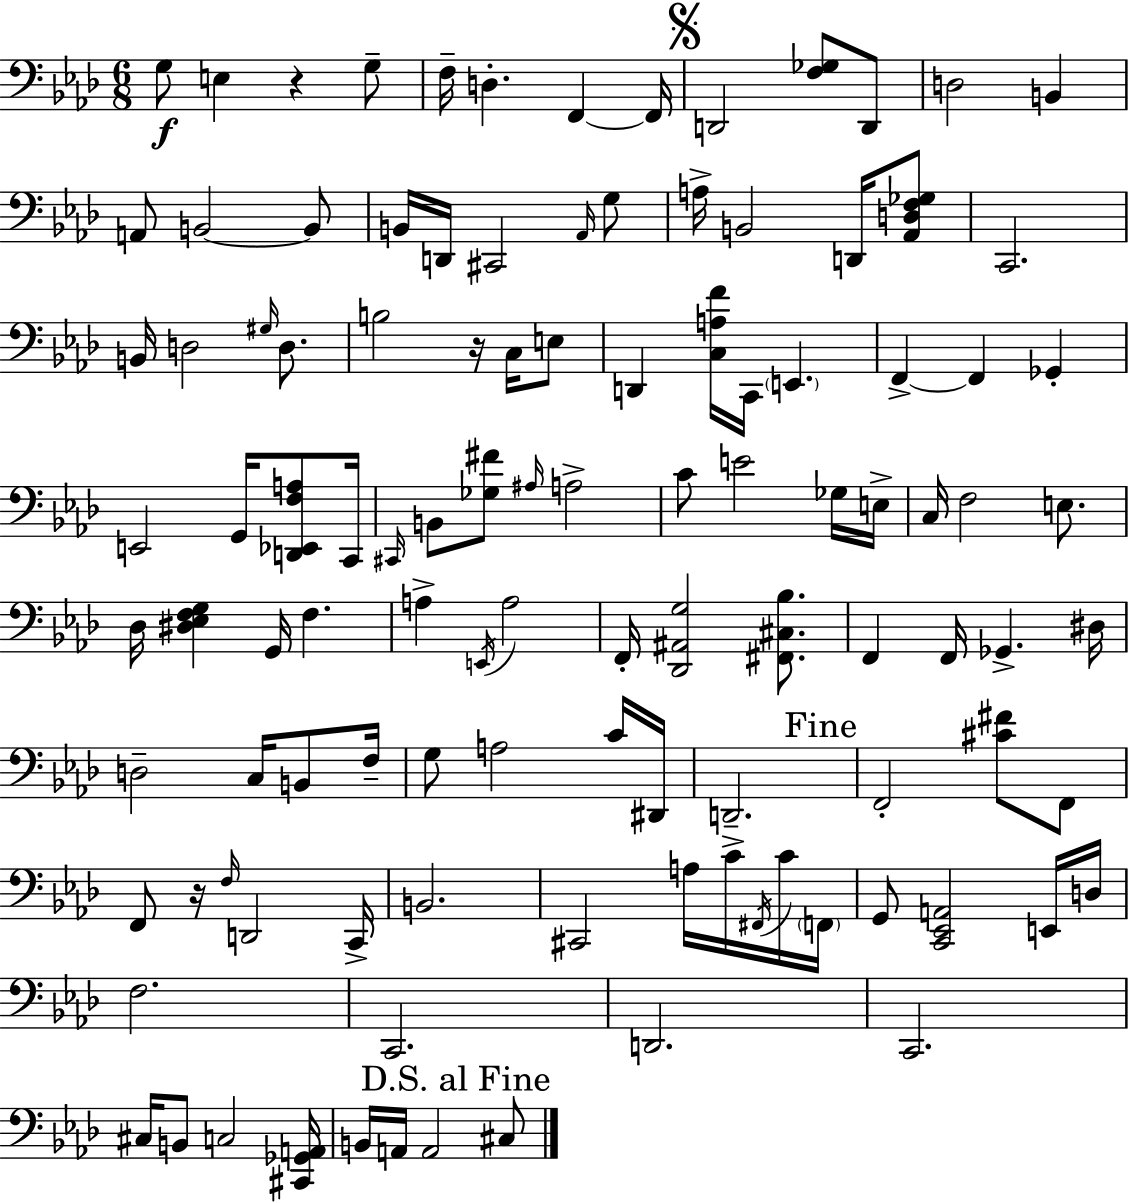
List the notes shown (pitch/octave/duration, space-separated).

G3/e E3/q R/q G3/e F3/s D3/q. F2/q F2/s D2/h [F3,Gb3]/e D2/e D3/h B2/q A2/e B2/h B2/e B2/s D2/s C#2/h {Ab2/s} G3/e A3/s B2/h D2/s [Ab2,D3,F3,Gb3]/e C2/h. B2/s D3/h {G#3/s} D3/e. B3/h R/s C3/s E3/e D2/q [C3,A3,F4]/s C2/s E2/q. F2/q F2/q Gb2/q E2/h G2/s [D2,Eb2,F3,A3]/e C2/s {C#2/s} B2/e [Gb3,F#4]/e {A#3/s} A3/h C4/e E4/h Gb3/s E3/s C3/s F3/h E3/e. Db3/s [D#3,Eb3,F3,G3]/q G2/s F3/q. A3/q {E2/s} A3/h F2/s [Db2,A#2,G3]/h [F#2,C#3,Bb3]/e. F2/q F2/s Gb2/q. D#3/s D3/h C3/s B2/e F3/s G3/e A3/h C4/s D#2/s D2/h. F2/h [C#4,F#4]/e F2/e F2/e R/s {F3/s} D2/h C2/s B2/h. C#2/h A3/s C4/s {F#2/s} C4/s F2/s G2/e [C2,Eb2,A2]/h E2/s D3/s F3/h. C2/h. D2/h. C2/h. C#3/s B2/e C3/h [C#2,Gb2,A2]/s B2/s A2/s A2/h C#3/e